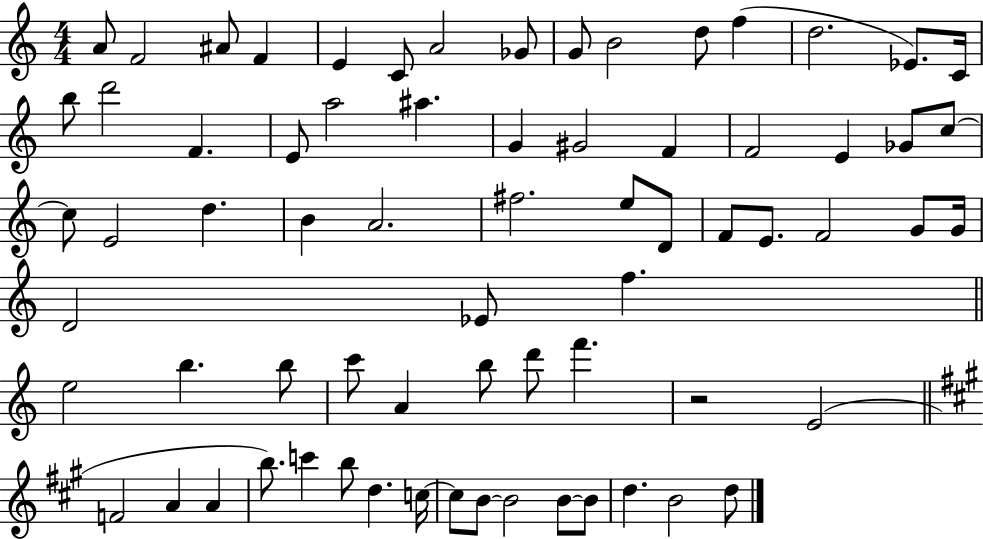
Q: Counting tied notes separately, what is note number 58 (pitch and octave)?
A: C6